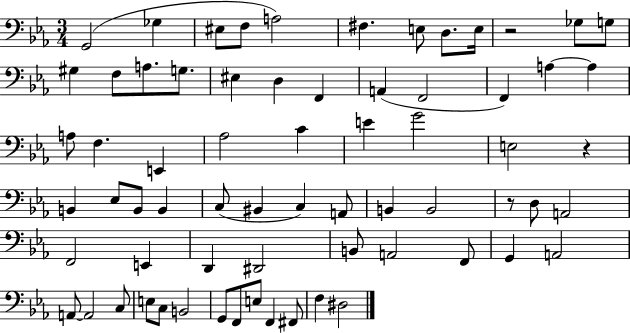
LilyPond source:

{
  \clef bass
  \numericTimeSignature
  \time 3/4
  \key ees \major
  g,2( ges4 | eis8 f8 a2) | fis4. e8 d8. e16 | r2 ges8 g8 | \break gis4 f8 a8. g8. | eis4 d4 f,4 | a,4( f,2 | f,4) a4~ a4 | \break a8 f4. e,4 | aes2 c'4 | e'4 g'2 | e2 r4 | \break b,4 ees8 b,8 b,4 | c8( bis,4 c4) a,8 | b,4 b,2 | r8 d8 a,2 | \break f,2 e,4 | d,4 dis,2 | b,8 a,2 f,8 | g,4 a,2 | \break a,8~ a,2 c8 | e8 c8 b,2 | g,8 f,8 e8 f,4 fis,8 | f4 dis2 | \break \bar "|."
}